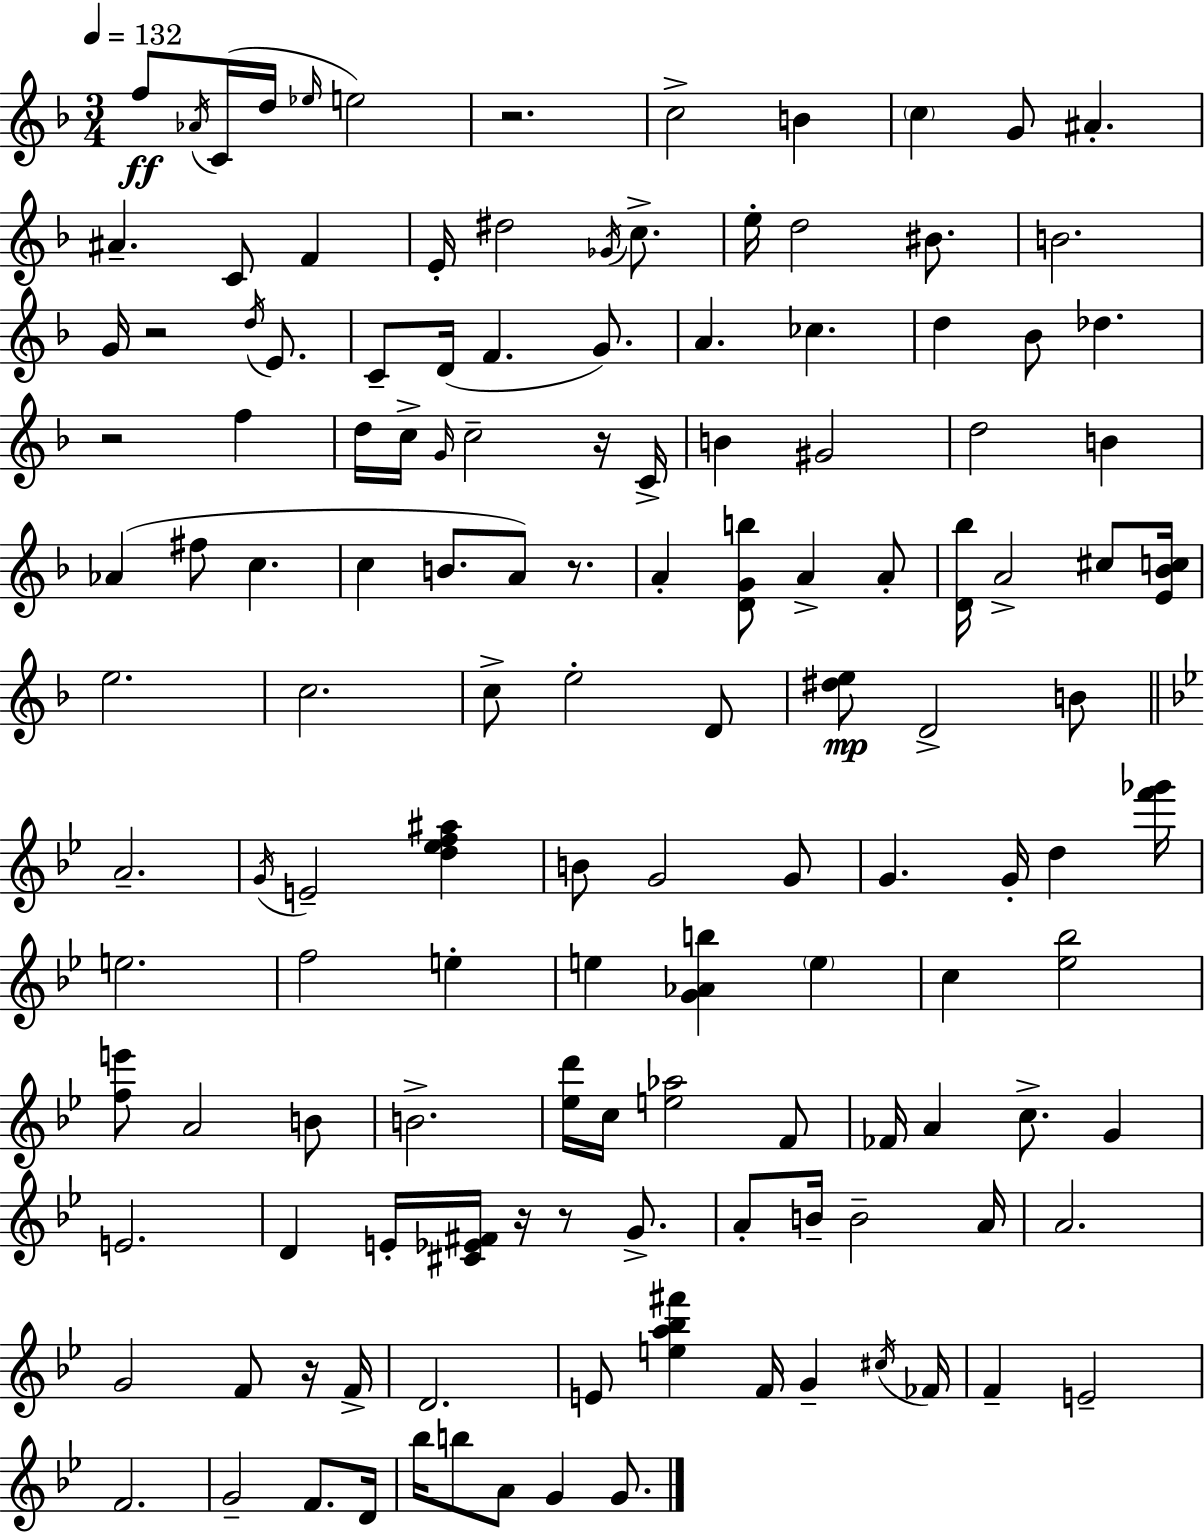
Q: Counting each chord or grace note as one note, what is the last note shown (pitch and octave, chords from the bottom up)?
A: G4